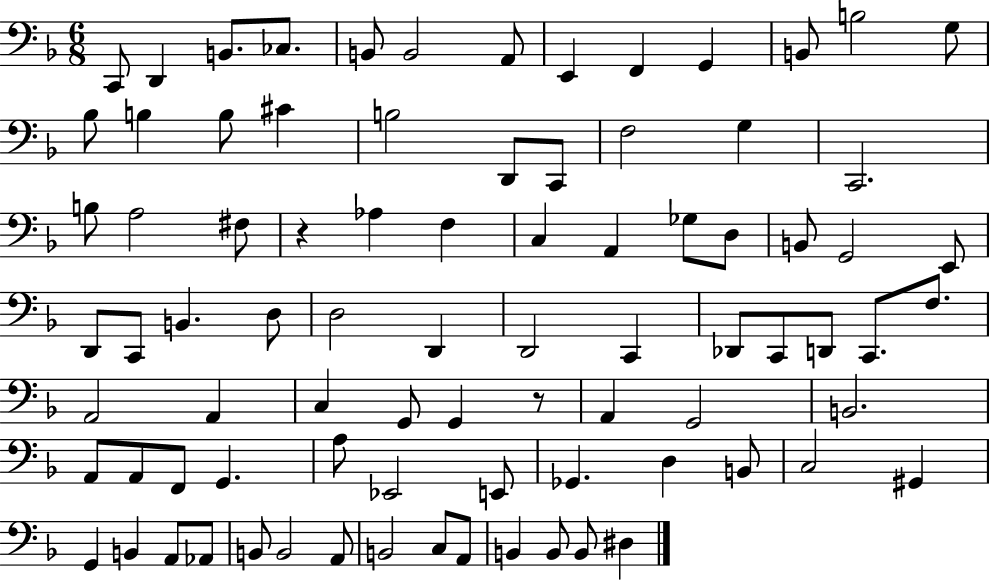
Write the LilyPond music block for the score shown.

{
  \clef bass
  \numericTimeSignature
  \time 6/8
  \key f \major
  c,8 d,4 b,8. ces8. | b,8 b,2 a,8 | e,4 f,4 g,4 | b,8 b2 g8 | \break bes8 b4 b8 cis'4 | b2 d,8 c,8 | f2 g4 | c,2. | \break b8 a2 fis8 | r4 aes4 f4 | c4 a,4 ges8 d8 | b,8 g,2 e,8 | \break d,8 c,8 b,4. d8 | d2 d,4 | d,2 c,4 | des,8 c,8 d,8 c,8. f8. | \break a,2 a,4 | c4 g,8 g,4 r8 | a,4 g,2 | b,2. | \break a,8 a,8 f,8 g,4. | a8 ees,2 e,8 | ges,4. d4 b,8 | c2 gis,4 | \break g,4 b,4 a,8 aes,8 | b,8 b,2 a,8 | b,2 c8 a,8 | b,4 b,8 b,8 dis4 | \break \bar "|."
}